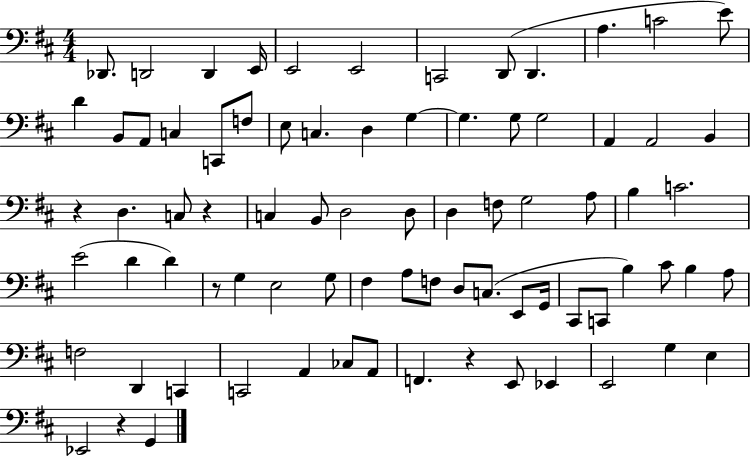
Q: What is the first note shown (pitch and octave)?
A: Db2